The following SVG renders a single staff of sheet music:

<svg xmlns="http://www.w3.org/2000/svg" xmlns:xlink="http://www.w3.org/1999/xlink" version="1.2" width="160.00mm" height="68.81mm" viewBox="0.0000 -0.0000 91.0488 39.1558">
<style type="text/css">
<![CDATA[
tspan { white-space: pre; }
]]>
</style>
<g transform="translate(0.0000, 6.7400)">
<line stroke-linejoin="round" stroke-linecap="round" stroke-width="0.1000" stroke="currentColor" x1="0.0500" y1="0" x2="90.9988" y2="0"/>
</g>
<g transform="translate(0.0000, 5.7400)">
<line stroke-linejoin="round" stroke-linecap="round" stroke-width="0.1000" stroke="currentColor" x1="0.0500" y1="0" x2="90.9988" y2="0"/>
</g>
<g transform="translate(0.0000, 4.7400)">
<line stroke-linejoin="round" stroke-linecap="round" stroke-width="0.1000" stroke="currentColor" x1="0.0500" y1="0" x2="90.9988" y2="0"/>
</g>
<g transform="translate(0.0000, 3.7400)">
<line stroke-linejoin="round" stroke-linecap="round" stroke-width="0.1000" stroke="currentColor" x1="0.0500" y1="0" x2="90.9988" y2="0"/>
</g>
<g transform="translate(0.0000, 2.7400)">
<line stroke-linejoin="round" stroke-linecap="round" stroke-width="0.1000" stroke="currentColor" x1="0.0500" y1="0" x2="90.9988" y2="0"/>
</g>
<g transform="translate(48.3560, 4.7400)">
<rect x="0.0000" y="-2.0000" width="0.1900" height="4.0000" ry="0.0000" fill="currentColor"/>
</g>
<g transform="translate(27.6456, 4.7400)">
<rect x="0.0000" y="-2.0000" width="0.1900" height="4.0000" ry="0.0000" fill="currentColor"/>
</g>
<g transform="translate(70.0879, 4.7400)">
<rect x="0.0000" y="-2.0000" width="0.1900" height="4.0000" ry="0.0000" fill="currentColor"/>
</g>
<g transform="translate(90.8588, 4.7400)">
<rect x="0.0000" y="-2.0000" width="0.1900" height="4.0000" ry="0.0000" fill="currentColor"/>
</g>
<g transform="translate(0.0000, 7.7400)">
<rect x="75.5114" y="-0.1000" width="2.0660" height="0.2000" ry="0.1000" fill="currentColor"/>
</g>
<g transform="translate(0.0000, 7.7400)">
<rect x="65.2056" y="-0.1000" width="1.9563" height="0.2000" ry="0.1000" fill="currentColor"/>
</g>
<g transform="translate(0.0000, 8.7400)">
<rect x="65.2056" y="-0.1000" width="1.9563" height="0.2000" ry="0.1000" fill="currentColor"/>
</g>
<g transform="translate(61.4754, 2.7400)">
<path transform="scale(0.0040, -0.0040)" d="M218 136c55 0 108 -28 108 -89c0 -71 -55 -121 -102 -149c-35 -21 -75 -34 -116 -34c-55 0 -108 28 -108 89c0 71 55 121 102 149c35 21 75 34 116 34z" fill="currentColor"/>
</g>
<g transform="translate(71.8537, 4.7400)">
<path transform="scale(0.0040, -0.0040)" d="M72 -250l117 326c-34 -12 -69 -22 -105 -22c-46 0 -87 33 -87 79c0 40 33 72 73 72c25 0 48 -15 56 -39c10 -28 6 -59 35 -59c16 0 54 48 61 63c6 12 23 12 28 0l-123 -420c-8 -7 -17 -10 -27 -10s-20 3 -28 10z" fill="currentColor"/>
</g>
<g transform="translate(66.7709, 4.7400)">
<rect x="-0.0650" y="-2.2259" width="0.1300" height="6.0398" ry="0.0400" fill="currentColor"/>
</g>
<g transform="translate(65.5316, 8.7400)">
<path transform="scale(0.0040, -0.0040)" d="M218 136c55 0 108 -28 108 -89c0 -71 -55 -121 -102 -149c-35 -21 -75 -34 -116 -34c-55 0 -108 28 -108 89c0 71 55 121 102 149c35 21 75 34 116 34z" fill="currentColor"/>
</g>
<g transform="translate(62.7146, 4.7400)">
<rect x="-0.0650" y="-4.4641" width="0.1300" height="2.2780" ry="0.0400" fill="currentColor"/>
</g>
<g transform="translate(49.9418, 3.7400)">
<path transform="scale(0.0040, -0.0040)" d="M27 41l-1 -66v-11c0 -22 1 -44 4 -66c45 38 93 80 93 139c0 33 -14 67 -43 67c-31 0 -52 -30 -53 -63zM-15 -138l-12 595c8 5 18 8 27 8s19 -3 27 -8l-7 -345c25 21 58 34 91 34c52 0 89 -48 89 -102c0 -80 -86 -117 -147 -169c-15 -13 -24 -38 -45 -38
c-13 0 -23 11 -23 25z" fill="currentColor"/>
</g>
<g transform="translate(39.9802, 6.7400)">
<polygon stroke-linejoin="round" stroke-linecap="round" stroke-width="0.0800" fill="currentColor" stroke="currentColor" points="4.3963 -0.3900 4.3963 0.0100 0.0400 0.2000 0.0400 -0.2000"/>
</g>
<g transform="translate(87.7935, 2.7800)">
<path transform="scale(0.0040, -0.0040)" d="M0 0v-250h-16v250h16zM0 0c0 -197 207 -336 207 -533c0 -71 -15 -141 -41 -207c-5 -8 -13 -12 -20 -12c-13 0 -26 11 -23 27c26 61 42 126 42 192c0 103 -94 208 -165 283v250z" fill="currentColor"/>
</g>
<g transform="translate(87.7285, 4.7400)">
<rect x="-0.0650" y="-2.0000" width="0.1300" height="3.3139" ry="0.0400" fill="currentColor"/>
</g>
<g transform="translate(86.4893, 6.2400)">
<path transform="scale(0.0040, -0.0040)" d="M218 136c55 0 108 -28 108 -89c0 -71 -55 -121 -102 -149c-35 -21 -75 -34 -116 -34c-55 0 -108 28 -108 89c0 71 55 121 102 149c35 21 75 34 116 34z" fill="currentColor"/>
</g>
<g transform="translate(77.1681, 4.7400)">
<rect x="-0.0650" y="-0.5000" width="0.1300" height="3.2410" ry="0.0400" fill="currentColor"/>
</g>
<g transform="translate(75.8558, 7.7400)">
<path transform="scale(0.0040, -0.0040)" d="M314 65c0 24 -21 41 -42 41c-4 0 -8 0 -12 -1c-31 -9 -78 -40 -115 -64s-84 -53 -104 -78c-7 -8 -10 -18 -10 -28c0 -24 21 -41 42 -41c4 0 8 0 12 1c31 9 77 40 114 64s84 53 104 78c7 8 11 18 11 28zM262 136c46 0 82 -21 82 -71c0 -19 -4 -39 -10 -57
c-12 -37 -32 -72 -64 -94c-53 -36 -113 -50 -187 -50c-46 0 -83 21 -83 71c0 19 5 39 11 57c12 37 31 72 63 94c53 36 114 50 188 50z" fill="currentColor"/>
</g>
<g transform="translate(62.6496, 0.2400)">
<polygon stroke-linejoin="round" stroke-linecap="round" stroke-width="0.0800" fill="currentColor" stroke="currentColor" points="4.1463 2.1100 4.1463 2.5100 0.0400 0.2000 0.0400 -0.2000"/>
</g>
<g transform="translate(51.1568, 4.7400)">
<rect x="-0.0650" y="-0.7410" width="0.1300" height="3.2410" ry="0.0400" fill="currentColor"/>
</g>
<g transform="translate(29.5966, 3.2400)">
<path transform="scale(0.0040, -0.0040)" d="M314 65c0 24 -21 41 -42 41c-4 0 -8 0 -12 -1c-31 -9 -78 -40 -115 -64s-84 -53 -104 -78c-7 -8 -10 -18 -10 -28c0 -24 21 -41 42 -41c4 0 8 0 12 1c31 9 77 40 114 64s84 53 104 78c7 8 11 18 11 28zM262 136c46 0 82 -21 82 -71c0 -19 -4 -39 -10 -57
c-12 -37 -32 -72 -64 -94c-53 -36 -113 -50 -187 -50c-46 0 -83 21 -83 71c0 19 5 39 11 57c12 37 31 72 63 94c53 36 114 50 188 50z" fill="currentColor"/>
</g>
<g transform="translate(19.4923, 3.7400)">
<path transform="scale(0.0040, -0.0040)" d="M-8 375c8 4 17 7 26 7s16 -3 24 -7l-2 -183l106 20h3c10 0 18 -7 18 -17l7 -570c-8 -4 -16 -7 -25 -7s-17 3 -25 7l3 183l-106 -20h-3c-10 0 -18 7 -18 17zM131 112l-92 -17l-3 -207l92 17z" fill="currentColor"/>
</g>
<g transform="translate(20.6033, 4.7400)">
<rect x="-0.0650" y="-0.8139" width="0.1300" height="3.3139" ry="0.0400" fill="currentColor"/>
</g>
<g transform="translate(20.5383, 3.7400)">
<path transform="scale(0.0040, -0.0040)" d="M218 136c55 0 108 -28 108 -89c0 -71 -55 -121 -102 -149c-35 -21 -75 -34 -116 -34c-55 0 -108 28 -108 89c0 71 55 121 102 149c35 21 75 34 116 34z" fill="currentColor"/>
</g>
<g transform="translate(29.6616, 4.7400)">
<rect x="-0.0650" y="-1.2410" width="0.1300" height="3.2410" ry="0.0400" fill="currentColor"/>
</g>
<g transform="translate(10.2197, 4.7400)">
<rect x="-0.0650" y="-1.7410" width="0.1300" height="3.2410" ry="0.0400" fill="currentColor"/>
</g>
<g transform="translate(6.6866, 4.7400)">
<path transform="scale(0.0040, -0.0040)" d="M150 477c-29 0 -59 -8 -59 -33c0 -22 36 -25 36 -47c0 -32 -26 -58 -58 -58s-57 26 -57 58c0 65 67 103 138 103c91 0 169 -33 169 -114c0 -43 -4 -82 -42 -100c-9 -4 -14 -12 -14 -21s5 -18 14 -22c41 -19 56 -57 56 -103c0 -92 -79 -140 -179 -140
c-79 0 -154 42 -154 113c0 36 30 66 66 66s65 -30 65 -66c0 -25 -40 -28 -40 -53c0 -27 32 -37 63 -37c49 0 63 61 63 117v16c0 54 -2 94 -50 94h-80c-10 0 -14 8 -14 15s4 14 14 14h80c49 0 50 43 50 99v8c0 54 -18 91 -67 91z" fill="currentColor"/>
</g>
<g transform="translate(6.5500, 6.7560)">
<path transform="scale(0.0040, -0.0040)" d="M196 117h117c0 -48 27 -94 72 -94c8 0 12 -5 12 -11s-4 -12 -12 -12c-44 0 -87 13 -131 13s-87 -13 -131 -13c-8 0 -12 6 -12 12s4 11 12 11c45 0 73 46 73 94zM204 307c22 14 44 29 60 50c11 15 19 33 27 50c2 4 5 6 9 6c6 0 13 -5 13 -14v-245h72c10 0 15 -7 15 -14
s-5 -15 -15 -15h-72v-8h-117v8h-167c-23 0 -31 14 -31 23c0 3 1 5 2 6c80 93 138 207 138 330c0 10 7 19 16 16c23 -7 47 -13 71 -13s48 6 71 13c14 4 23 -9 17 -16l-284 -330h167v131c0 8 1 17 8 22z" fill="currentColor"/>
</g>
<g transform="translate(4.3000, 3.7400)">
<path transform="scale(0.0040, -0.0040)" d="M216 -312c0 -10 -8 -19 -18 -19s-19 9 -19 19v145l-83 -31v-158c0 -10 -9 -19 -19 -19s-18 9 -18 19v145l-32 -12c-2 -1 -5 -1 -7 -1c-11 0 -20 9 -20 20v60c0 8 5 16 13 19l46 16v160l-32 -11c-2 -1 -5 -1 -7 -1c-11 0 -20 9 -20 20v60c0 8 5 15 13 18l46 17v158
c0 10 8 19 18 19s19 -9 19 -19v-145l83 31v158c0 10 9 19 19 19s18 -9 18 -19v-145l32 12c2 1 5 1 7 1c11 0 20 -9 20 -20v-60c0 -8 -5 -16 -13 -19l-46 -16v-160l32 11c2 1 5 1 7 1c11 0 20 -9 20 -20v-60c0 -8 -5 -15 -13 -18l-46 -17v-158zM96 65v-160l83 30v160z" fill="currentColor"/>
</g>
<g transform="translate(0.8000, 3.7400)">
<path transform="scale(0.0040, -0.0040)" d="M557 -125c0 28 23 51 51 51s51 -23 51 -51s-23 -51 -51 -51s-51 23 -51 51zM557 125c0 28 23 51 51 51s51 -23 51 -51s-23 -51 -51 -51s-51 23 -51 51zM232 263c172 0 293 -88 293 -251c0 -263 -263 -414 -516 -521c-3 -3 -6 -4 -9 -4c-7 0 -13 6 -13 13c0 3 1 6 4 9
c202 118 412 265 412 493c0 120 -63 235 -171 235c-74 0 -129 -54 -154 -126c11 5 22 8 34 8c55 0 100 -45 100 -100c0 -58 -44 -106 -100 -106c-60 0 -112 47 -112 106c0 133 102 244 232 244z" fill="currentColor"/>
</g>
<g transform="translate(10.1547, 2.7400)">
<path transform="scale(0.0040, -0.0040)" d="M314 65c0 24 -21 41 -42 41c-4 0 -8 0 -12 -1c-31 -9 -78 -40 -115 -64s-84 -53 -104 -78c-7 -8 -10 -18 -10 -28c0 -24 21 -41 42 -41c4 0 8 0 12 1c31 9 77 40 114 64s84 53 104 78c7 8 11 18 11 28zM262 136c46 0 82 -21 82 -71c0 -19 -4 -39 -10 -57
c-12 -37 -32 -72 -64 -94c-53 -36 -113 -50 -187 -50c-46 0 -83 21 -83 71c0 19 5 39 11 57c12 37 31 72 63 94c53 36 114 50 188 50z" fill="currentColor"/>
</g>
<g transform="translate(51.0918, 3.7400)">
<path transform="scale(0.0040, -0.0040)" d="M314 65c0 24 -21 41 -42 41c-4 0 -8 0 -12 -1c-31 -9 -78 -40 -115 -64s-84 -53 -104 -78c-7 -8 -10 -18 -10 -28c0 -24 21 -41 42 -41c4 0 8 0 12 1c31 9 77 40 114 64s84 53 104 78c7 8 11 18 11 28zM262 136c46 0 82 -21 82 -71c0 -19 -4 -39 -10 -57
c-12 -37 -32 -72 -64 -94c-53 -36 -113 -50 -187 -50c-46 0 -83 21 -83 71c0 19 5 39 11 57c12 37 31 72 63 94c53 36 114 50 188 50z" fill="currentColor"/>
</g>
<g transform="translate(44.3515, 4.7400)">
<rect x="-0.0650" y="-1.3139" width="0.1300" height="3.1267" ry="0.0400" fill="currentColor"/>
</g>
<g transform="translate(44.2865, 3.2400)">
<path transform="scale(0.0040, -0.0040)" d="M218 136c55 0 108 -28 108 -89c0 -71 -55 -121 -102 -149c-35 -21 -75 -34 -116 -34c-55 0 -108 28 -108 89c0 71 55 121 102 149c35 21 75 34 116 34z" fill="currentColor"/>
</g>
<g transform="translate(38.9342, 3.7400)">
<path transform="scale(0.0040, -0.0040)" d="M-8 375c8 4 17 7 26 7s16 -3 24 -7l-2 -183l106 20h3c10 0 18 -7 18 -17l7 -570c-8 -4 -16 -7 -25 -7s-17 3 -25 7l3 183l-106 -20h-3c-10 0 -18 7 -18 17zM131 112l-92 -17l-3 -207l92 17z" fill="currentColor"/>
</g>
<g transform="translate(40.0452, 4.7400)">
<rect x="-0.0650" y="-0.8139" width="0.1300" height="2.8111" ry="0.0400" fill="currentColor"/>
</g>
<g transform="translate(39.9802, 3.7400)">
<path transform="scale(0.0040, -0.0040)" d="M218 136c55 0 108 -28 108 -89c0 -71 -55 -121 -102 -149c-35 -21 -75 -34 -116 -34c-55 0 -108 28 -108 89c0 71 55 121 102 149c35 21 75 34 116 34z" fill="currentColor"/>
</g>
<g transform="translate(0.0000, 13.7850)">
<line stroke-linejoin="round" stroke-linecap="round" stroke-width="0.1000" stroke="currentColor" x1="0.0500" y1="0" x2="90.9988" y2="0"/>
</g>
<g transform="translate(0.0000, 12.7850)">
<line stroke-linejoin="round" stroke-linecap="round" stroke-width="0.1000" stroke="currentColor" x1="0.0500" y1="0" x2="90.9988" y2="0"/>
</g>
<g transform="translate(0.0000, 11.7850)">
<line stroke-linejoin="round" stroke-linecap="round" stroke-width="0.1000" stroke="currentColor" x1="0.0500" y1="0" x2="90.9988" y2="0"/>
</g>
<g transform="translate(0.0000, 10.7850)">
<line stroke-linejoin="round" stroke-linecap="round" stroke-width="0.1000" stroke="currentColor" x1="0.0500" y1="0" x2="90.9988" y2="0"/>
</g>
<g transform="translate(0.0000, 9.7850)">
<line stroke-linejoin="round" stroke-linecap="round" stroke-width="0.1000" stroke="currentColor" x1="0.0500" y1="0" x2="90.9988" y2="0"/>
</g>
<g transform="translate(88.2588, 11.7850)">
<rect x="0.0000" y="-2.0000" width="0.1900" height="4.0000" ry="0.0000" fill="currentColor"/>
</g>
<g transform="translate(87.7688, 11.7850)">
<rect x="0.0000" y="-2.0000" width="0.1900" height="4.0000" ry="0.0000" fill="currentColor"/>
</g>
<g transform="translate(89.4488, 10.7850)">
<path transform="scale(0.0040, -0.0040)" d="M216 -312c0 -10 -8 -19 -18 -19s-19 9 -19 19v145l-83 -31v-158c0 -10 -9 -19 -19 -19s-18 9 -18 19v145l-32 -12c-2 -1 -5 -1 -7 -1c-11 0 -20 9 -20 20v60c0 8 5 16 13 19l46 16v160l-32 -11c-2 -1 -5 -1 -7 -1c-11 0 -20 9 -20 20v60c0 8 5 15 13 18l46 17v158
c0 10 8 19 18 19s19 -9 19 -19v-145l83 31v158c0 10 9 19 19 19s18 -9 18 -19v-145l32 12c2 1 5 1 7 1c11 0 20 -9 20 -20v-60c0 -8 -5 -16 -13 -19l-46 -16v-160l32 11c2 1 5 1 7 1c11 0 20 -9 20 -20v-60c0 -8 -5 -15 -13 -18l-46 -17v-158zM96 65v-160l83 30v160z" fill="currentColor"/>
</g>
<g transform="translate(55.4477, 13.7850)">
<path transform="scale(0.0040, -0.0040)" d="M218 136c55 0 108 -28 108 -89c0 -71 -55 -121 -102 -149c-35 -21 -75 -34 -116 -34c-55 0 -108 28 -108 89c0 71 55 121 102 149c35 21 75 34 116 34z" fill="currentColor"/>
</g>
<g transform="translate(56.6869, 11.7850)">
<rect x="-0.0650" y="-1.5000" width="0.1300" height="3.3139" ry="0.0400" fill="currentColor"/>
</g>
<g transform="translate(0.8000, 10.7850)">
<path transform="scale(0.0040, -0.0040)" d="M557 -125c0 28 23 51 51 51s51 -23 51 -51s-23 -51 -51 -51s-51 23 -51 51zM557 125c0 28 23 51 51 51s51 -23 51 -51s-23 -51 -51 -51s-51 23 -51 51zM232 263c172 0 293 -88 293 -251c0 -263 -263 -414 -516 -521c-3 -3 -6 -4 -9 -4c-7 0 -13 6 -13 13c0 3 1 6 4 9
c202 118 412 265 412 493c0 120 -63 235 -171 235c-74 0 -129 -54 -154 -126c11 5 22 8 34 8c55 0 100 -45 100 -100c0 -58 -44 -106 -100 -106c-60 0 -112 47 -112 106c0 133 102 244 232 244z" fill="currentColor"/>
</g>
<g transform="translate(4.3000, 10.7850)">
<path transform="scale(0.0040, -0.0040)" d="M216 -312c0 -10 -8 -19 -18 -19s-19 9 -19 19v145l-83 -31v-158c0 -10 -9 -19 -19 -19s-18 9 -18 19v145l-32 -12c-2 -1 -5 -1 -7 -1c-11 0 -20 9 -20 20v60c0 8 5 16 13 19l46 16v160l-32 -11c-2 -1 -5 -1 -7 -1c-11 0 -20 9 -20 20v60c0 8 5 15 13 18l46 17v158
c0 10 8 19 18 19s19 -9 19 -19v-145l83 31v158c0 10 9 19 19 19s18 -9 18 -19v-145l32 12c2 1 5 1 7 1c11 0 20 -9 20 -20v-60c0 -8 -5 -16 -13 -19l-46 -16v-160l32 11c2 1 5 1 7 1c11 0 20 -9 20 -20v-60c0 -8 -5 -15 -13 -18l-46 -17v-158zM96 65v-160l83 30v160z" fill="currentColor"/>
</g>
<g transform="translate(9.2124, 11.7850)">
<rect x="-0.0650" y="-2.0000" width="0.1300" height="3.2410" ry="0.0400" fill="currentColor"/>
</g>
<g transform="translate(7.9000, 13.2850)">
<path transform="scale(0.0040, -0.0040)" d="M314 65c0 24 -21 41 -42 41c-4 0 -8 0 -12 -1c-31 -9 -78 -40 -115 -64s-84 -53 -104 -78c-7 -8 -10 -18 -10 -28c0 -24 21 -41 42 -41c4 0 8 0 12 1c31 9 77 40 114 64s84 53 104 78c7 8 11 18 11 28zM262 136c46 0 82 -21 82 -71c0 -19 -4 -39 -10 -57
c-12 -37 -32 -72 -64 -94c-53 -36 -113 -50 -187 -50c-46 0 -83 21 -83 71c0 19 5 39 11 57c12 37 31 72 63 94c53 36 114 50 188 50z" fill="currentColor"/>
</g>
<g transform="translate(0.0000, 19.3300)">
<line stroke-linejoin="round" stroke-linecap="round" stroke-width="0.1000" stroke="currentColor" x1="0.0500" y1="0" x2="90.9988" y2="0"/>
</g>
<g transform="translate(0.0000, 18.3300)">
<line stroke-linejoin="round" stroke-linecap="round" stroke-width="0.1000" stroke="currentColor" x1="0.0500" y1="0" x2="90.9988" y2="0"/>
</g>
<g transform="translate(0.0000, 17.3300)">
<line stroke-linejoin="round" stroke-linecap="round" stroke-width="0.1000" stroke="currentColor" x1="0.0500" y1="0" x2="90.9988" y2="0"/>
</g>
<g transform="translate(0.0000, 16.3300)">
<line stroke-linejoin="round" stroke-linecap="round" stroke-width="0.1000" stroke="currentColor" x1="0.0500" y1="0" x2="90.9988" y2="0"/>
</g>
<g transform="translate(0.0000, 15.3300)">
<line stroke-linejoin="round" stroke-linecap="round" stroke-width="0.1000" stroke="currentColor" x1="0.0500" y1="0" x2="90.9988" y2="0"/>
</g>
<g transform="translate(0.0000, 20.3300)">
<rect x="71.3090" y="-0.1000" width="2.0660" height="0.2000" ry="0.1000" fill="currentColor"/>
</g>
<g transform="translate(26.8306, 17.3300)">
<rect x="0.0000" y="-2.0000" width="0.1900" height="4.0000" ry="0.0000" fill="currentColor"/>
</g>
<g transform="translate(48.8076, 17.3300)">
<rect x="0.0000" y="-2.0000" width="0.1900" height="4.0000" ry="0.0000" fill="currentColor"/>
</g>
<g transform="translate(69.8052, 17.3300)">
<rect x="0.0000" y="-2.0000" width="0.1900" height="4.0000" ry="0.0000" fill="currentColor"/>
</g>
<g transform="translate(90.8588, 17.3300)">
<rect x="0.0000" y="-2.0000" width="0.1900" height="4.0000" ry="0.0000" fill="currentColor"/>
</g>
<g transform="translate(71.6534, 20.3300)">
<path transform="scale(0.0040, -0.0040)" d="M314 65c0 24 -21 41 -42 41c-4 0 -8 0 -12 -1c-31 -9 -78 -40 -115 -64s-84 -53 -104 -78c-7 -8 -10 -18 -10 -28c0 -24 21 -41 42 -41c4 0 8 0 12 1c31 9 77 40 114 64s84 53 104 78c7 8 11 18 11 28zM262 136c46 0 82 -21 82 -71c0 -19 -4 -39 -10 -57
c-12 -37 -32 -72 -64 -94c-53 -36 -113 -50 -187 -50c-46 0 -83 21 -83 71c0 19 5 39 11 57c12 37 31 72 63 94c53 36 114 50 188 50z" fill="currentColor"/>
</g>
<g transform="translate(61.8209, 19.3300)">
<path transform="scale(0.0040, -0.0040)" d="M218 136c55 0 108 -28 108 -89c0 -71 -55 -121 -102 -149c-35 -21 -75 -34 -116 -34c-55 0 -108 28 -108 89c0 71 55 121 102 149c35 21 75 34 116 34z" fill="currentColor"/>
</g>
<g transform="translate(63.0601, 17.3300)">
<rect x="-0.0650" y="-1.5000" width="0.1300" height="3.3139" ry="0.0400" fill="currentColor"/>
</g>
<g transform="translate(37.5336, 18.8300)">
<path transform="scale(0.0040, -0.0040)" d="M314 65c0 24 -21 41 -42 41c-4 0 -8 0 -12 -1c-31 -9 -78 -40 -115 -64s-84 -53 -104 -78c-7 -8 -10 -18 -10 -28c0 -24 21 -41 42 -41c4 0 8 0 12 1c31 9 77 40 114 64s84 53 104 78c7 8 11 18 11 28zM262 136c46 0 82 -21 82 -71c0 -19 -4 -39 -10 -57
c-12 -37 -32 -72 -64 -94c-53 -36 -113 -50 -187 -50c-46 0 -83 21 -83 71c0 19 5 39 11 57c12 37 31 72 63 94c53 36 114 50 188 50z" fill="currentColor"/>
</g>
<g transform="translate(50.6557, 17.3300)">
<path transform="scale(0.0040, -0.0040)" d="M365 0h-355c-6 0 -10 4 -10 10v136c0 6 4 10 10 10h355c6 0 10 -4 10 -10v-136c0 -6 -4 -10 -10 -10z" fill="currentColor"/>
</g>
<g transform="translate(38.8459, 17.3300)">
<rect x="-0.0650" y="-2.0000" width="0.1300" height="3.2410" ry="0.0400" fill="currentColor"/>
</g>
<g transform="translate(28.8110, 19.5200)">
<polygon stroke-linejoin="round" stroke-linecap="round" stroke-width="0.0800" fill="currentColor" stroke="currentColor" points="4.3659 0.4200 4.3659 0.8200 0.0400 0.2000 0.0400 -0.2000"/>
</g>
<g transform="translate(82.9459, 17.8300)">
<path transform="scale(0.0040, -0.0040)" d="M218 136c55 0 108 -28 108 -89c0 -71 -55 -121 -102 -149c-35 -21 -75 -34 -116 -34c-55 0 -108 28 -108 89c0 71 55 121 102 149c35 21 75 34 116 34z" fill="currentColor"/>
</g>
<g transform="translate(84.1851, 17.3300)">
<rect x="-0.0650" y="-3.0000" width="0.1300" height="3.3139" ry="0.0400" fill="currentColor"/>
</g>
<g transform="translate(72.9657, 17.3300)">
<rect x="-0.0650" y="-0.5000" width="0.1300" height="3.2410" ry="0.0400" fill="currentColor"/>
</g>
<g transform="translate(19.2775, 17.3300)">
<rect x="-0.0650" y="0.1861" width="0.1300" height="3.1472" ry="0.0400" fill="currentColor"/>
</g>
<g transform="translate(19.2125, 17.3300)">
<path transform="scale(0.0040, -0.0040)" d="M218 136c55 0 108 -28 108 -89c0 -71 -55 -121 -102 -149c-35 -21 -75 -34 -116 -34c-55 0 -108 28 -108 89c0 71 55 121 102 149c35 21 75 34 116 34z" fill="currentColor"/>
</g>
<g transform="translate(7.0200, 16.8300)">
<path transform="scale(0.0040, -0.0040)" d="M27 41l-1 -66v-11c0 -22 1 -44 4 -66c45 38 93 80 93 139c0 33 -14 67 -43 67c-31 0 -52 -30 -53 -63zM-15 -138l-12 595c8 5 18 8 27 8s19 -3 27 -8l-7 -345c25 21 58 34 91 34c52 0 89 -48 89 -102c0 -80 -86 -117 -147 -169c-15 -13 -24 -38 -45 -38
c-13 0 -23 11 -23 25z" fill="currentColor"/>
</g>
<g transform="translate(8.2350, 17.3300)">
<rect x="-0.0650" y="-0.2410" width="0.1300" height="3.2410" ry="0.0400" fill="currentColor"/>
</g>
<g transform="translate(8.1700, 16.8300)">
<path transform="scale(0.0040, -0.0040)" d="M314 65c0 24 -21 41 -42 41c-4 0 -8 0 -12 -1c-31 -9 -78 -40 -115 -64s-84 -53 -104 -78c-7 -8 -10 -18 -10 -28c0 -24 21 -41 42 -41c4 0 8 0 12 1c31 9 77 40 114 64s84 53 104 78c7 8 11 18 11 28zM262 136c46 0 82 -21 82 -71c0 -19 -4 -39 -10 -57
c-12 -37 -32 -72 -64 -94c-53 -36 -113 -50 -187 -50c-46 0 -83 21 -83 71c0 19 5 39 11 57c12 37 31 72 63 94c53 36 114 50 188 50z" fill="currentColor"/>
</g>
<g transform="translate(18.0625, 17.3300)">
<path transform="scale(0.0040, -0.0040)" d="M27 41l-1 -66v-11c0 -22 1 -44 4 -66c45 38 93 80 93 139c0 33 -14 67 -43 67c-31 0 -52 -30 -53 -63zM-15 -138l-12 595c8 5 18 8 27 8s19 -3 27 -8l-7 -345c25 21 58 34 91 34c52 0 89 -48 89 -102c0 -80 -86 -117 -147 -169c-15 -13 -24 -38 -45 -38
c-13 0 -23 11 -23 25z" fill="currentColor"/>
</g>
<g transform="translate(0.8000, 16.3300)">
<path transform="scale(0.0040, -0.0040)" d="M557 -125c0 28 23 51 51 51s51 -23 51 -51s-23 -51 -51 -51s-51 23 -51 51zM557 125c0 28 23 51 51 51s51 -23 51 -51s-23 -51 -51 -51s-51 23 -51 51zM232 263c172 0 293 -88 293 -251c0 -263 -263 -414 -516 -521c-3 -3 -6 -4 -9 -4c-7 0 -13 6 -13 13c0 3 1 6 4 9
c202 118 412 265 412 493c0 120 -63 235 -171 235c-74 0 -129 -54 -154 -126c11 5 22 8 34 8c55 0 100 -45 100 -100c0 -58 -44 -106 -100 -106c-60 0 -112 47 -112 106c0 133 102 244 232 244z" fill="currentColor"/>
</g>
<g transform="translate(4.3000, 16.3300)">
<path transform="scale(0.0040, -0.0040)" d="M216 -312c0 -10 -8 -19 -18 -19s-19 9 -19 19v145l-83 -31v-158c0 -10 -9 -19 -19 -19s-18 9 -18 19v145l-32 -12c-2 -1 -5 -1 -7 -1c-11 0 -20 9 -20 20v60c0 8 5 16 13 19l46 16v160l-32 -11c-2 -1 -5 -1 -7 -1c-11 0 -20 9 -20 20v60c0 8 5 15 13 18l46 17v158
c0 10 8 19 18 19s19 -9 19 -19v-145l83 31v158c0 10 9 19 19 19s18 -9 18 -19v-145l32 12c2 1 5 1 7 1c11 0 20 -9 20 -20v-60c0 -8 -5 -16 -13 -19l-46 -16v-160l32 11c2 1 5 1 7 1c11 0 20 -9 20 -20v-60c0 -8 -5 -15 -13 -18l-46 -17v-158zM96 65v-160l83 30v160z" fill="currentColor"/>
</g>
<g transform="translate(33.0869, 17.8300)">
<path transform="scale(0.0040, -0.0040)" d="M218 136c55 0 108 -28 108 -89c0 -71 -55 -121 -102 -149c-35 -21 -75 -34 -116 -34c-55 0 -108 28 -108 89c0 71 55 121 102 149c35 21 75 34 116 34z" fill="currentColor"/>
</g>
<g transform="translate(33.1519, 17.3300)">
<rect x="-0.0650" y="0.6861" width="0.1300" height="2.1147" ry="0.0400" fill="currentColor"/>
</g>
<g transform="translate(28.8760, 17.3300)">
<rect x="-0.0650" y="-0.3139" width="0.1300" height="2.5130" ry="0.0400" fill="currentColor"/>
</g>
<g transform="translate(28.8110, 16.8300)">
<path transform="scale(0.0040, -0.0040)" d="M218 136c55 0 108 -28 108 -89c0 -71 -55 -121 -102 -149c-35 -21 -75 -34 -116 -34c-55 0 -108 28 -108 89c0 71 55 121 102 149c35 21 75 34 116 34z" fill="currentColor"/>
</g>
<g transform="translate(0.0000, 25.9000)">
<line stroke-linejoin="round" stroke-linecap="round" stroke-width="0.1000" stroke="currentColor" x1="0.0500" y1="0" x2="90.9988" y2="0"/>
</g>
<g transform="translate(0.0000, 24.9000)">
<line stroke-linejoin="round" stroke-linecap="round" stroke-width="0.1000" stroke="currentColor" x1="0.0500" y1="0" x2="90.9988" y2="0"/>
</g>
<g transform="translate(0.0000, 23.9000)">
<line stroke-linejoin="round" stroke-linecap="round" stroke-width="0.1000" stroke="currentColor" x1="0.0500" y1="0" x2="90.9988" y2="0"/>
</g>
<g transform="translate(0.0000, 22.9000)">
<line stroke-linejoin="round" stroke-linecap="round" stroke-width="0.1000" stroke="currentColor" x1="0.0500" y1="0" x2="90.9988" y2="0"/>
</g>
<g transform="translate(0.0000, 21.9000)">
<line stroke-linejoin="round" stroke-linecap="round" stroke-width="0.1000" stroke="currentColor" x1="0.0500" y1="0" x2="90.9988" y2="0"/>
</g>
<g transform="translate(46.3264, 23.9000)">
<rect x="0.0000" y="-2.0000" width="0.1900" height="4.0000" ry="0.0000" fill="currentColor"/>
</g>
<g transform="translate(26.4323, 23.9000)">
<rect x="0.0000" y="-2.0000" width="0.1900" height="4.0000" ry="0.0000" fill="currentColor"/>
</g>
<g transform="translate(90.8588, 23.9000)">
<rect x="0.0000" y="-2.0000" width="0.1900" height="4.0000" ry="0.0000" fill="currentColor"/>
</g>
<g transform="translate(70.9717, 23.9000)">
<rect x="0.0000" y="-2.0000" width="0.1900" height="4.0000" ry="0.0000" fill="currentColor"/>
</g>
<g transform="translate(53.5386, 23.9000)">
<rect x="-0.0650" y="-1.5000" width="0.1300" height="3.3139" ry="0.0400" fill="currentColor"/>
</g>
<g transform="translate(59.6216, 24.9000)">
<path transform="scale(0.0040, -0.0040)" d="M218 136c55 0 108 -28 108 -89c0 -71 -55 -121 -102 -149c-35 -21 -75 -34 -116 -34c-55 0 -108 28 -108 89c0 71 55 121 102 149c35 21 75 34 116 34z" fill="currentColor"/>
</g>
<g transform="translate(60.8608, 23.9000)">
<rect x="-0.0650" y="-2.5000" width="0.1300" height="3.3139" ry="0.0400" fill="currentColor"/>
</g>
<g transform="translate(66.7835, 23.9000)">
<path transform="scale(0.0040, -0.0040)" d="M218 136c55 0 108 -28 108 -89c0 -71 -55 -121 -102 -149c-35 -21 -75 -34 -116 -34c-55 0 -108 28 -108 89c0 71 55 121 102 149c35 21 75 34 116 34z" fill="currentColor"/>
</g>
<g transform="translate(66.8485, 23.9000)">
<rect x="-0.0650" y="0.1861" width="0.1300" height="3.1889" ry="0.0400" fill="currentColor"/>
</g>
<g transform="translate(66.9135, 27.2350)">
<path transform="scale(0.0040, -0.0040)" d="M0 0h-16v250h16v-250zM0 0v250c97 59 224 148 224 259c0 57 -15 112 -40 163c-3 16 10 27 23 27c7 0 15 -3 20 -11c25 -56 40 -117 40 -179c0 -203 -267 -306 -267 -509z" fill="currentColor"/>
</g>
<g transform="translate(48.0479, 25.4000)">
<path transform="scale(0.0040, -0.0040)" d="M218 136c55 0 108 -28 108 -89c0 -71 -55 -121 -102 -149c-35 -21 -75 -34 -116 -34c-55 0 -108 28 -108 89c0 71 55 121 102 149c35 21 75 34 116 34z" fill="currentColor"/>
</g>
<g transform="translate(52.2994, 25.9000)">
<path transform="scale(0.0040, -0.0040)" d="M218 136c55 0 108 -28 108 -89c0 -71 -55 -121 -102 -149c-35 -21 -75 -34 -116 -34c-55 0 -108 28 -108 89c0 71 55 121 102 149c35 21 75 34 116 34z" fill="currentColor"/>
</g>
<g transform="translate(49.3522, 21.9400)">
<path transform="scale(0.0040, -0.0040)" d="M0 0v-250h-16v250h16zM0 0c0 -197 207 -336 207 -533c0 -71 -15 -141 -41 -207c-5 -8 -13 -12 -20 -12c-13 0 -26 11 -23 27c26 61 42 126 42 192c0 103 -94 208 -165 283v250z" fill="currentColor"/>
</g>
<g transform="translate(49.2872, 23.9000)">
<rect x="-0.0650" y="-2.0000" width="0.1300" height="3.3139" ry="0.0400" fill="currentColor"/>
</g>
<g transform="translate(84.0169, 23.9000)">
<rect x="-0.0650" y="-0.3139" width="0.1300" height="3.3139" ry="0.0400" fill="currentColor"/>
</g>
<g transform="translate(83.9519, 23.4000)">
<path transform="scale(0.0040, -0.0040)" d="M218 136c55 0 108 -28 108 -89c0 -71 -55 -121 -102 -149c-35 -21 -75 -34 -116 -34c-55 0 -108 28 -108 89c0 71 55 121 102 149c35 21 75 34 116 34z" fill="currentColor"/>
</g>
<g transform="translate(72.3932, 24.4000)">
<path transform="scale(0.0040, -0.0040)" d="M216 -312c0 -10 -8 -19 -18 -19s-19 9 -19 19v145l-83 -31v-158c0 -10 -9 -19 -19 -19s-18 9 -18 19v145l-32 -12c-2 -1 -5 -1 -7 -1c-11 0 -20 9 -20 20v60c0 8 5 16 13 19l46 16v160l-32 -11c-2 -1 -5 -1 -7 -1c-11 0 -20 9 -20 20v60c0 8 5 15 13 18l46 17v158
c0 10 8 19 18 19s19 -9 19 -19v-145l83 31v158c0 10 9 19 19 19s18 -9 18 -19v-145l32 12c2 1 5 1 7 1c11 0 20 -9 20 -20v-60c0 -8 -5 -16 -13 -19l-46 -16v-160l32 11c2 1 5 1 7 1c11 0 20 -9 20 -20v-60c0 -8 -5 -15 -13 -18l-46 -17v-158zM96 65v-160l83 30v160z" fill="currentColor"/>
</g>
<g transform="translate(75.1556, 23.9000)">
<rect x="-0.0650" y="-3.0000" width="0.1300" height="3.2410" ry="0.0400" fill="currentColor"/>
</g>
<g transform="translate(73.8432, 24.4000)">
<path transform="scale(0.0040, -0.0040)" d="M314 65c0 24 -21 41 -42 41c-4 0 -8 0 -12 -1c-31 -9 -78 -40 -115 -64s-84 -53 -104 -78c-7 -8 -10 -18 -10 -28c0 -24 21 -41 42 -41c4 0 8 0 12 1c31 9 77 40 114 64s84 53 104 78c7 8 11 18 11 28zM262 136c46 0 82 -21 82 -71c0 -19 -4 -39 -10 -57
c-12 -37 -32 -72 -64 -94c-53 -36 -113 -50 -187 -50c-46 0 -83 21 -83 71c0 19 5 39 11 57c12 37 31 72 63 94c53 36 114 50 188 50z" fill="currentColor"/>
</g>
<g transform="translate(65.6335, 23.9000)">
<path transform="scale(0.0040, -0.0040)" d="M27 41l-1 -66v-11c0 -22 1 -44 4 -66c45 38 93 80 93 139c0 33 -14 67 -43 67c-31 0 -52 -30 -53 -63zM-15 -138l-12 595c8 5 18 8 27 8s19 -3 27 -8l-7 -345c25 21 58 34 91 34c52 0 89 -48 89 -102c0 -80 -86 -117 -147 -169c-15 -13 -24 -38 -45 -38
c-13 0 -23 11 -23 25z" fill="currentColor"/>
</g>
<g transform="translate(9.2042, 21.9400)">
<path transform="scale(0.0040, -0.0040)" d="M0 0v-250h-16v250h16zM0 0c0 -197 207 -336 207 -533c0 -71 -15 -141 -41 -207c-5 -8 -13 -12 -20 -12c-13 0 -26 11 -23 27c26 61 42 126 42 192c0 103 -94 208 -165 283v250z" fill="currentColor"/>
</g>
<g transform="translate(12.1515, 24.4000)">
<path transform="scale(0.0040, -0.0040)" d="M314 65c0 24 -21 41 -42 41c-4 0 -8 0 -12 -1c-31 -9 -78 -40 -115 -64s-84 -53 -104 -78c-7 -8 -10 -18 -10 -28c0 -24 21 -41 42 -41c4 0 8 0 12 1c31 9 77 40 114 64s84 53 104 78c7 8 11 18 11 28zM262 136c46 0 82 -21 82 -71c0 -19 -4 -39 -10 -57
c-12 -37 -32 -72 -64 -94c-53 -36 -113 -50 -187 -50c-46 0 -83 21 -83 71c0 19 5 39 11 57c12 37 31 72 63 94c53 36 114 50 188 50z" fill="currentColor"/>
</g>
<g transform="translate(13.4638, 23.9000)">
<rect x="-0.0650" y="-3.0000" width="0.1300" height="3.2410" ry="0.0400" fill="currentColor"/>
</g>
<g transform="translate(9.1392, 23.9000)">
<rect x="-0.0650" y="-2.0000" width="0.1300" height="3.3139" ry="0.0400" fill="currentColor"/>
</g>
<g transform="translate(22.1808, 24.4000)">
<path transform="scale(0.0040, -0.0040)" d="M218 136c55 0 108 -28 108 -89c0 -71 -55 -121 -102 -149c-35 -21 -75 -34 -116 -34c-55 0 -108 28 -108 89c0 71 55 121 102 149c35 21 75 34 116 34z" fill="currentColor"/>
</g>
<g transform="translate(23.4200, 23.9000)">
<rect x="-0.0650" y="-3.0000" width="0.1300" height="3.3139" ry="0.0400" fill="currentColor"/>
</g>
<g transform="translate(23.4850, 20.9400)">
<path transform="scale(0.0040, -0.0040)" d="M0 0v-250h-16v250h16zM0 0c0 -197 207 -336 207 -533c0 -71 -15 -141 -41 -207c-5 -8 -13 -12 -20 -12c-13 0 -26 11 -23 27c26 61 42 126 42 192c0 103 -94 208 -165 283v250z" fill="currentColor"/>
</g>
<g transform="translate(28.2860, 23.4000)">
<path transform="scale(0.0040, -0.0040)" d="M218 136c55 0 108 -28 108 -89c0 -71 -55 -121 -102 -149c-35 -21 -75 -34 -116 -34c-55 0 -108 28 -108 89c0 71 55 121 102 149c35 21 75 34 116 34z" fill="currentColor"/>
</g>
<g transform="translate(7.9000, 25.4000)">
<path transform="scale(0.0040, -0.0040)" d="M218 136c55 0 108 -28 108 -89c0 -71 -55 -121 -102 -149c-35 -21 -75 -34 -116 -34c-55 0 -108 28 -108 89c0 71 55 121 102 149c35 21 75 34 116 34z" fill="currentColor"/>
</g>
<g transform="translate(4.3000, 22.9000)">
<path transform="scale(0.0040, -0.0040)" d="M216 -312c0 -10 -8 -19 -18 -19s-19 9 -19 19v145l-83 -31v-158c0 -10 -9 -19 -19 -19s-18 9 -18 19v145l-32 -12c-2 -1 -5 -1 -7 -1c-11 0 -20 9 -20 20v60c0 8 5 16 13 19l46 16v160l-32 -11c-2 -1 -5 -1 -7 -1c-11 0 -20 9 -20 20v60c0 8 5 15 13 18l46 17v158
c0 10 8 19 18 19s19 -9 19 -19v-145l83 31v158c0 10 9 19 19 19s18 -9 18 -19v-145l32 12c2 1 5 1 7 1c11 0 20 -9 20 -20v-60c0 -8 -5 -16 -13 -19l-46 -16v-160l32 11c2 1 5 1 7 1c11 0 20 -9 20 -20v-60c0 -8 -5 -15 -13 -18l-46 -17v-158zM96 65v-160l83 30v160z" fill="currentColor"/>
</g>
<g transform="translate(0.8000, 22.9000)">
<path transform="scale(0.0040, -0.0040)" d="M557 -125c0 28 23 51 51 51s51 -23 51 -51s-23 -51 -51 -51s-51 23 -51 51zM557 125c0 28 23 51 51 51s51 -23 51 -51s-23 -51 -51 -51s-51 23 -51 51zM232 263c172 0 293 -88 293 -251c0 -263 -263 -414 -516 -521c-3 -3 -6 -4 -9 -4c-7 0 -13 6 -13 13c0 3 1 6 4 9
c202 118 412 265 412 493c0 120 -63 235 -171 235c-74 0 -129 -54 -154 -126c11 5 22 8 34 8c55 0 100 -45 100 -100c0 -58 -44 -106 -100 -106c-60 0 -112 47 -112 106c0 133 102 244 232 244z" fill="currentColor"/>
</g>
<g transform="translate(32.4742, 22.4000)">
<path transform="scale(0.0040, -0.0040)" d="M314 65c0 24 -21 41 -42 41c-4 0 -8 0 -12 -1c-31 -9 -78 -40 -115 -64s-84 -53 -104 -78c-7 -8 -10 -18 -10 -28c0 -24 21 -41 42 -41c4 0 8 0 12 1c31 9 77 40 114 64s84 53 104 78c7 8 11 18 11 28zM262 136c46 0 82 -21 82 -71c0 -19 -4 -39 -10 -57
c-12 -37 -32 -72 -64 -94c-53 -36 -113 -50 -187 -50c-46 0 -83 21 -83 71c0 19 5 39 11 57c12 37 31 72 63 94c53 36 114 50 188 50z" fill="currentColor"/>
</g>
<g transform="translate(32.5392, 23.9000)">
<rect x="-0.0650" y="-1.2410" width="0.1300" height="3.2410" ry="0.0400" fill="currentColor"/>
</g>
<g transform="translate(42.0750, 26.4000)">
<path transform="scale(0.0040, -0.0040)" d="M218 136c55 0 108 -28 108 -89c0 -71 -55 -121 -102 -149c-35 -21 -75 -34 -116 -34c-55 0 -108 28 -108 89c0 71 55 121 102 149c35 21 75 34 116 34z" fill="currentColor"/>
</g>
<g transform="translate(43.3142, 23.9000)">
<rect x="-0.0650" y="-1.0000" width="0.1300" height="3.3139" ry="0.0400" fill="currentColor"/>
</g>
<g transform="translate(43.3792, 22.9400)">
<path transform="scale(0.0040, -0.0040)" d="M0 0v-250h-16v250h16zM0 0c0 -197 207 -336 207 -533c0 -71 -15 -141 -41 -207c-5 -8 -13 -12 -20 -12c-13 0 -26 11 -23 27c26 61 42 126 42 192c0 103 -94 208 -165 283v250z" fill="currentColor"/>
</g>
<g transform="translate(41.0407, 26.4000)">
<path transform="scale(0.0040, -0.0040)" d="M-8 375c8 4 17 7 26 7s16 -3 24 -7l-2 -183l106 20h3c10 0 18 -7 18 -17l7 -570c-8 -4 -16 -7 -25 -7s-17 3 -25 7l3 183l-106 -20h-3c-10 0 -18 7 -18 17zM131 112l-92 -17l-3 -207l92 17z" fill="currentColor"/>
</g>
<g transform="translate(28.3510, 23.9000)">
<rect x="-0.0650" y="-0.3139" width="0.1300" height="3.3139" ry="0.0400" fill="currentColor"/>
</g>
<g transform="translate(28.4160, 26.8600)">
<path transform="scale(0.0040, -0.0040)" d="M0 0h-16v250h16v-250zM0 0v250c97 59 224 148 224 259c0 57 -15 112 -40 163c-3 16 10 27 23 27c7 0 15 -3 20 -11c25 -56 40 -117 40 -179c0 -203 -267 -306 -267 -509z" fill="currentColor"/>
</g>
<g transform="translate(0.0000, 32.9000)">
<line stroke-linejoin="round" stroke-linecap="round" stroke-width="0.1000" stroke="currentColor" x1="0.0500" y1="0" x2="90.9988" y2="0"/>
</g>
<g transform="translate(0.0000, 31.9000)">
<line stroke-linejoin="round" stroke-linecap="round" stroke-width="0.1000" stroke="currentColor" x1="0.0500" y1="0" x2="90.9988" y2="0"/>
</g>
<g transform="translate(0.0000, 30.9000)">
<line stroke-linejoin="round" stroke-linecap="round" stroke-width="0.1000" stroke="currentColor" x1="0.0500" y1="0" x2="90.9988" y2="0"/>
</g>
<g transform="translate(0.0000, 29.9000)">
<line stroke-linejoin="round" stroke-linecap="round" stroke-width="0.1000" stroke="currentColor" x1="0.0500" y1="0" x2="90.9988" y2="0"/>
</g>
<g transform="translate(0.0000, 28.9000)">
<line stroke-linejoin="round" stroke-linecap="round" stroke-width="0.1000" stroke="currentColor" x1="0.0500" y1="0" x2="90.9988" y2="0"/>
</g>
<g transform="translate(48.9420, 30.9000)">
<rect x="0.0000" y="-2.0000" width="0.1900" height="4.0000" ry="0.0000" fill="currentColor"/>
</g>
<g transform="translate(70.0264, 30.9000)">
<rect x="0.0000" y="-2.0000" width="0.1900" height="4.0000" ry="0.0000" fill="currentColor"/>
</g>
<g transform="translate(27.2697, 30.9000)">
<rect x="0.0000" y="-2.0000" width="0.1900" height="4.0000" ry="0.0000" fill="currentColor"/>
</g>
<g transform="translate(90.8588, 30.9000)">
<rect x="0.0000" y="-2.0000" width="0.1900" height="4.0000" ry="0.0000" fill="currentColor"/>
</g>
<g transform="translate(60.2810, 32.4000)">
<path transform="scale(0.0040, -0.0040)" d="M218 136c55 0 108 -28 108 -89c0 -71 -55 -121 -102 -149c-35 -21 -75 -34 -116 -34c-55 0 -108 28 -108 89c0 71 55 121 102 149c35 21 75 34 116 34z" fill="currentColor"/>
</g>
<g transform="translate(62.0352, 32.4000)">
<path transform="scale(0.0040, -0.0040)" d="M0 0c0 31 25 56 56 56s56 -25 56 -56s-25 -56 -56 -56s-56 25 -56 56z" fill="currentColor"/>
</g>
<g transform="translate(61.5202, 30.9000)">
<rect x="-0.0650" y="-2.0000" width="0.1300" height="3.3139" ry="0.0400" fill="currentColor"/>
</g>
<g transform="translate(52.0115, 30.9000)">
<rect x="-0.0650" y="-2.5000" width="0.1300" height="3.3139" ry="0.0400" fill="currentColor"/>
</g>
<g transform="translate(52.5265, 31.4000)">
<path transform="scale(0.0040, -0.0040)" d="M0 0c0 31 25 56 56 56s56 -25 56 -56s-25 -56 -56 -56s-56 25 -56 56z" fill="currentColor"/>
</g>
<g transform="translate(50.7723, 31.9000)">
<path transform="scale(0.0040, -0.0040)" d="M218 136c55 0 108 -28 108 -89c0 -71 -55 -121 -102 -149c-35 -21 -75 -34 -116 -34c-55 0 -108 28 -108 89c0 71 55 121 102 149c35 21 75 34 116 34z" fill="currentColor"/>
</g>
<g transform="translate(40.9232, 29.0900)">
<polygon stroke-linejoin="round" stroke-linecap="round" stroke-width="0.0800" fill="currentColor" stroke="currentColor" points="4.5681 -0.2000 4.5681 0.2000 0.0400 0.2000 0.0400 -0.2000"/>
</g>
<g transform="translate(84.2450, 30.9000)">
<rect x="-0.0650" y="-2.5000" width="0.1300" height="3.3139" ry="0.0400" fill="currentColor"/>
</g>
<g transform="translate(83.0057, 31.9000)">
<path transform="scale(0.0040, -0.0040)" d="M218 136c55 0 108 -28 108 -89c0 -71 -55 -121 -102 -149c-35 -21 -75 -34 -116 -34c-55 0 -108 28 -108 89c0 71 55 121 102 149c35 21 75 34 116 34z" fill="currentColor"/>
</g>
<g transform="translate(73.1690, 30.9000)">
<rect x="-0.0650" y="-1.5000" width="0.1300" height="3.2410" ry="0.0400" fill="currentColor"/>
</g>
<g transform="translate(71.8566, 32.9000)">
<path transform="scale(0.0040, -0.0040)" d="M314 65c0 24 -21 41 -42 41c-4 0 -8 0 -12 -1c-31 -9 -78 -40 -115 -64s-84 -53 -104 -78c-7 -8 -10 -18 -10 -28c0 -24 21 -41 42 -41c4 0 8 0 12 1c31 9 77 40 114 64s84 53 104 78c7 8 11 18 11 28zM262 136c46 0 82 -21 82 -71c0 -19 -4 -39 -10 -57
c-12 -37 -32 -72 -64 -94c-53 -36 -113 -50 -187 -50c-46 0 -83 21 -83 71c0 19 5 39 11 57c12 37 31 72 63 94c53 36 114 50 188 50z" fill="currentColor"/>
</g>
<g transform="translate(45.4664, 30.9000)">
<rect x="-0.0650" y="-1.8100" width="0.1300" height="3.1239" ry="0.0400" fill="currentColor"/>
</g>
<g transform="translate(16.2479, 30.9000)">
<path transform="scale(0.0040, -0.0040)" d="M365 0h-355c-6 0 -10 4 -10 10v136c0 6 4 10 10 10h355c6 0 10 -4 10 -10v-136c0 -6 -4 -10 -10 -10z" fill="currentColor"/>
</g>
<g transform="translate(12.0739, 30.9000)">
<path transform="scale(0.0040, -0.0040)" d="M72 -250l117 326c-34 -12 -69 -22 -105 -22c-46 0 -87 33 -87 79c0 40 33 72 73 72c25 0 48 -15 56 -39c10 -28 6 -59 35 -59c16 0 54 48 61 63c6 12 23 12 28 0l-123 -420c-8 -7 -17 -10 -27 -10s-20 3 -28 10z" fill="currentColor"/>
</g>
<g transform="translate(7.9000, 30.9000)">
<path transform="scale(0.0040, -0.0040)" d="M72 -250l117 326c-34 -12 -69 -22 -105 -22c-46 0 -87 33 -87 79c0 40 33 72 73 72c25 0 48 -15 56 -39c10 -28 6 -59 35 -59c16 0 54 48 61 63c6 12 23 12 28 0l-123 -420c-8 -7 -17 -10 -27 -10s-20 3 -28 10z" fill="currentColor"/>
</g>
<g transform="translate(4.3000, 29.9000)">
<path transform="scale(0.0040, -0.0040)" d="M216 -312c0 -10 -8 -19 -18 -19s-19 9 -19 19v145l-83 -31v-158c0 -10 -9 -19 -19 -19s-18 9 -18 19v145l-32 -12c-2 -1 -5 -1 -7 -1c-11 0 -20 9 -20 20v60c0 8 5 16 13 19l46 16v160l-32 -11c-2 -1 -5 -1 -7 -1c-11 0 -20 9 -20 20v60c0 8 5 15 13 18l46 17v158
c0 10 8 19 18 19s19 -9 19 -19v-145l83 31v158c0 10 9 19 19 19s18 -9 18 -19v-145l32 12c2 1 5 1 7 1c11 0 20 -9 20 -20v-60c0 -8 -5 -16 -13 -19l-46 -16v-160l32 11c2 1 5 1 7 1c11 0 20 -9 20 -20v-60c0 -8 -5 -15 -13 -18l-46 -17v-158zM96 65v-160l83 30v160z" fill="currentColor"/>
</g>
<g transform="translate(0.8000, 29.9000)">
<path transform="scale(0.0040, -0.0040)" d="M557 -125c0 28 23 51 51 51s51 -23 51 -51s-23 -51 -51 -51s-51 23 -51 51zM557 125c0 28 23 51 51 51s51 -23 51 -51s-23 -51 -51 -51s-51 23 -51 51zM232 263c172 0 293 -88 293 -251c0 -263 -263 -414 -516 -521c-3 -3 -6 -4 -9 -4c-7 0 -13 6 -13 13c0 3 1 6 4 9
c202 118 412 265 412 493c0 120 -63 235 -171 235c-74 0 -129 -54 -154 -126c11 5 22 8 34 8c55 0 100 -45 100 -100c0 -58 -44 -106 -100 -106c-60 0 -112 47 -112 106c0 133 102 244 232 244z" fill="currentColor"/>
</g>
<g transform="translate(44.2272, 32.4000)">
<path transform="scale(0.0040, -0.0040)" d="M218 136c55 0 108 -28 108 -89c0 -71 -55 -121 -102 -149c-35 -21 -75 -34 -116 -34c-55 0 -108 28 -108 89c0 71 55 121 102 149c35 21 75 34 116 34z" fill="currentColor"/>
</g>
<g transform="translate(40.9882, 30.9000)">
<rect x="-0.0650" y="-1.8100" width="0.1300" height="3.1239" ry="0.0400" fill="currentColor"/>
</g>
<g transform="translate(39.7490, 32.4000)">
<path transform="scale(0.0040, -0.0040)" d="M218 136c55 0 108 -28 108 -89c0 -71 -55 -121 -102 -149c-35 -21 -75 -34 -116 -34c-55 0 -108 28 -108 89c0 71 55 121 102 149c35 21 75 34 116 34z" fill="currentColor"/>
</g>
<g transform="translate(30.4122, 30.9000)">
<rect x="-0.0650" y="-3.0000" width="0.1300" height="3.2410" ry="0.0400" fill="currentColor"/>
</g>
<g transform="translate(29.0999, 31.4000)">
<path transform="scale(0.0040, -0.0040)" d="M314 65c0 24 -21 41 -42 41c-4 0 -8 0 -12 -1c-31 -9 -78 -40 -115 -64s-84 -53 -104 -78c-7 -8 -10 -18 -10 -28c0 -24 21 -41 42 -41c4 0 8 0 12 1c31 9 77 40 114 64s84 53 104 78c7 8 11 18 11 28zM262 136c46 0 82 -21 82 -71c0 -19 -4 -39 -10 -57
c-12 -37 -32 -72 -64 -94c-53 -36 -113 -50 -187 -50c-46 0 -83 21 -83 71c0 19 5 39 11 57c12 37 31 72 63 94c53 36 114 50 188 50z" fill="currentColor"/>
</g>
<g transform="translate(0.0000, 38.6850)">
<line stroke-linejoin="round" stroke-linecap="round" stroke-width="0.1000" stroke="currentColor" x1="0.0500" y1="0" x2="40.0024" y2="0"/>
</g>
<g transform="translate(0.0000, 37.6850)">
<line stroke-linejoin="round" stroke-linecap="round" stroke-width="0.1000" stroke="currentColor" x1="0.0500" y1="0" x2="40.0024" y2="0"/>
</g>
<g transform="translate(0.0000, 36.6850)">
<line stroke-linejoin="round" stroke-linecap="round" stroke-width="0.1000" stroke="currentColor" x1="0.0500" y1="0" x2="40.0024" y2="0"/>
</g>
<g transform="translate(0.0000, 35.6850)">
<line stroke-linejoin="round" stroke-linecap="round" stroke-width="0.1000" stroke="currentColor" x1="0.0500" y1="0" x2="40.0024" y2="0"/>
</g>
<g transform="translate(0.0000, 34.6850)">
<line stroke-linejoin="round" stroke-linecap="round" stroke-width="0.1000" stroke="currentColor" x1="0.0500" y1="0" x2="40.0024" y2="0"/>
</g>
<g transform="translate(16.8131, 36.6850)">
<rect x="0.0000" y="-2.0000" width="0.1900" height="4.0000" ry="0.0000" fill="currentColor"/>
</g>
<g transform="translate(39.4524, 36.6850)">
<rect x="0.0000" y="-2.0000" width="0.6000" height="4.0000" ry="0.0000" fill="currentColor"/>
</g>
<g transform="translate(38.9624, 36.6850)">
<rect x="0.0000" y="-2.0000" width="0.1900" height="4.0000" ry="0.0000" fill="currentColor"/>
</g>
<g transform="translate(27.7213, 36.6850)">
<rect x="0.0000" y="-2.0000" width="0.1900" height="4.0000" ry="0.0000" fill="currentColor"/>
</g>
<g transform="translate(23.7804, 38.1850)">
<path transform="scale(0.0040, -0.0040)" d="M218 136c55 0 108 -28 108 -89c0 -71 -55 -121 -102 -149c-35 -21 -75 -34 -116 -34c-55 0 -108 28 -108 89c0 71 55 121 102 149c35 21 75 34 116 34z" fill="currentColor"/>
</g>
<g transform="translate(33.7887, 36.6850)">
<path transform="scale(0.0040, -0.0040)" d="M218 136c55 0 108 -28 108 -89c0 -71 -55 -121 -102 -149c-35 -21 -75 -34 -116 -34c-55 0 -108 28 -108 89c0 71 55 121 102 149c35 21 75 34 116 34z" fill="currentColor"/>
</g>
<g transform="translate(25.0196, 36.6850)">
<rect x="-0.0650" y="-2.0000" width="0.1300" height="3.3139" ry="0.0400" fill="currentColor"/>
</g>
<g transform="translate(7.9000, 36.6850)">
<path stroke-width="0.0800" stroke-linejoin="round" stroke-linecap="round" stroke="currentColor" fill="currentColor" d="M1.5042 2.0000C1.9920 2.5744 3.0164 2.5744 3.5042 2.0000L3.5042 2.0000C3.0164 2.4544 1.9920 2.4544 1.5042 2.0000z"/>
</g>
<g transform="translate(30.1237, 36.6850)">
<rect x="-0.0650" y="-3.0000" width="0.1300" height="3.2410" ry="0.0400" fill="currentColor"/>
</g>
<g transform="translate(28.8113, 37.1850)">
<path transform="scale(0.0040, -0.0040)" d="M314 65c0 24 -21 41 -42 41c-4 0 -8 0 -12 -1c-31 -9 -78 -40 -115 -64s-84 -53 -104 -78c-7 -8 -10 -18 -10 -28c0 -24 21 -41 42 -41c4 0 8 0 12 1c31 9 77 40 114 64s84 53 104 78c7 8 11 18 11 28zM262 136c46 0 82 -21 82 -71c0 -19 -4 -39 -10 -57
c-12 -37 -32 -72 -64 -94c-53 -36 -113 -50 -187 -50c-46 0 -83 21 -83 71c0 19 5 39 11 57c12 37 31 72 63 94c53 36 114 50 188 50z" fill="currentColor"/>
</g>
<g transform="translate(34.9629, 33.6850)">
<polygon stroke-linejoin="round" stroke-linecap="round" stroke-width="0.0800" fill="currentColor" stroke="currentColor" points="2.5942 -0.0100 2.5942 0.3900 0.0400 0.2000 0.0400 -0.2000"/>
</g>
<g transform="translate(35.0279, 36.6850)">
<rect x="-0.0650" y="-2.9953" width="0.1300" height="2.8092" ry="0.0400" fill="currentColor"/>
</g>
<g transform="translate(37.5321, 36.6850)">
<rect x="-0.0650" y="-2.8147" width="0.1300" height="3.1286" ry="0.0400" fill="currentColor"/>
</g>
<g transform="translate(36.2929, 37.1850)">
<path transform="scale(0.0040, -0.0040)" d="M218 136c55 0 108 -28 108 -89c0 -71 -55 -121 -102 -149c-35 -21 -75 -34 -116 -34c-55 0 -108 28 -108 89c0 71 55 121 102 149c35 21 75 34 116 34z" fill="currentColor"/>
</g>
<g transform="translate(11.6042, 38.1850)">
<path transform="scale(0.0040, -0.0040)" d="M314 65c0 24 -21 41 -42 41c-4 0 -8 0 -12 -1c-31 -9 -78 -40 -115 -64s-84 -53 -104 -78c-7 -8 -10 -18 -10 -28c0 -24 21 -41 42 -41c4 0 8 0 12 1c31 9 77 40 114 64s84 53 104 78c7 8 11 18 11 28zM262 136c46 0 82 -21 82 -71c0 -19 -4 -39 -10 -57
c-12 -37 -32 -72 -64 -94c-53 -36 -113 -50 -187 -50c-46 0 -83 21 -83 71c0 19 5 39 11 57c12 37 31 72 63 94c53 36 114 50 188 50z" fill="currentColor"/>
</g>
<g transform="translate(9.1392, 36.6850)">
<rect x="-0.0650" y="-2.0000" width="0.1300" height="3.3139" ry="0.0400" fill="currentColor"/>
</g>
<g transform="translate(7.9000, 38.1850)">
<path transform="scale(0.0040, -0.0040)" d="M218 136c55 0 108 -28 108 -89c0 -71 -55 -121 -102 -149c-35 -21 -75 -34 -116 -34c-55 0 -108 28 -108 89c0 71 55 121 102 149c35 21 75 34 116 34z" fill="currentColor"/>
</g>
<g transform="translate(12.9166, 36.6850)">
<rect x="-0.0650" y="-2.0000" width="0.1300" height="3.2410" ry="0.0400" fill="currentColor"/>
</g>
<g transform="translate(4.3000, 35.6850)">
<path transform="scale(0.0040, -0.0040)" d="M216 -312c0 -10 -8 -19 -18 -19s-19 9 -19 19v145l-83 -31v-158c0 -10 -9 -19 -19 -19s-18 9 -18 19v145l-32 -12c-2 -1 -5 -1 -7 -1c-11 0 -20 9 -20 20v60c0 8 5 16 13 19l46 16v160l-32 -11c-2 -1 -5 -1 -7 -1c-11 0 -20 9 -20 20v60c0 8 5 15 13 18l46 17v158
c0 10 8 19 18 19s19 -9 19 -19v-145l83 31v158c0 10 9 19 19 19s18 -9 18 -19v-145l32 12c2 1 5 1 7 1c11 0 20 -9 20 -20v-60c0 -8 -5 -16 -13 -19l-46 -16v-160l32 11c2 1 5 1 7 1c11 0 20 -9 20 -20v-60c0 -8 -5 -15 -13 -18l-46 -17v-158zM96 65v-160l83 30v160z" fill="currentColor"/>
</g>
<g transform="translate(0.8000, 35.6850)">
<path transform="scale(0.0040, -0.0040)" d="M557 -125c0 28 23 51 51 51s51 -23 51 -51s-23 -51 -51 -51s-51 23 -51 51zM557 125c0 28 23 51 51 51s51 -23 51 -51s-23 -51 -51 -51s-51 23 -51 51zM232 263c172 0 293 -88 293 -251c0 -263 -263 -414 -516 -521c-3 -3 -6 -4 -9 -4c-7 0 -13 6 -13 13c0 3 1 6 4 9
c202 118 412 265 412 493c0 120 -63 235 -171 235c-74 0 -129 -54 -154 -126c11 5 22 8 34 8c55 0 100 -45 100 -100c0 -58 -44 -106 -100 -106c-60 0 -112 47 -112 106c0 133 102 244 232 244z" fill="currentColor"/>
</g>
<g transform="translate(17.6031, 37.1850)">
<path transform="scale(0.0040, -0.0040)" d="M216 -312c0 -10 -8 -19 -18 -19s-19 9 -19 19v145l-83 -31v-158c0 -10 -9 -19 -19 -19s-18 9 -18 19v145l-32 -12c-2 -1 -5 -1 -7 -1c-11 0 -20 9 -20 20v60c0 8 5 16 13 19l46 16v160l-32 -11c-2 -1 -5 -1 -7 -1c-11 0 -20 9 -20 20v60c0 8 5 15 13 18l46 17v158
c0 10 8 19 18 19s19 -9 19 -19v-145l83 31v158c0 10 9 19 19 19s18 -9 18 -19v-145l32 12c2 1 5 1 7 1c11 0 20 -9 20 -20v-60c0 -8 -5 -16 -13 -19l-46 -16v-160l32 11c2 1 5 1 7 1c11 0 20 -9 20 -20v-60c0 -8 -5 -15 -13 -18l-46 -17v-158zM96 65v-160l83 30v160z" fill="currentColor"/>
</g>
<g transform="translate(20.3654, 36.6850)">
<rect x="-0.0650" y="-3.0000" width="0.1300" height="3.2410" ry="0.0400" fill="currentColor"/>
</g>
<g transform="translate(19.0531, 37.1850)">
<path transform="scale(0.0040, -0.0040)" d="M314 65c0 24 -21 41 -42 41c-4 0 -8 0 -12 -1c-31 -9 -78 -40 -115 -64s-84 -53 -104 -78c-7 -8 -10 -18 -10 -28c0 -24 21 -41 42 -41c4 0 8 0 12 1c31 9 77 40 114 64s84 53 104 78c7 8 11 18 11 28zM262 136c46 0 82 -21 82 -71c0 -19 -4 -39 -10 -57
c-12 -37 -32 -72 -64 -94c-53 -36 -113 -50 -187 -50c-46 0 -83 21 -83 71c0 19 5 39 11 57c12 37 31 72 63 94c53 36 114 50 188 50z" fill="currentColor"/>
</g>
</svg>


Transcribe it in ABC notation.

X:1
T:
M:3/4
L:1/8
K:G clef=bass
A,4 =F,2 | G,4 =F, G, | _F,4 A, C,, | z E,,4 A,, |
A,,4 G,,2 ||
K:G clef=bass
_E,4 _D,2 | E, C, A,,4 | z4 G,,2 | E,,4 C,2 |
A,, C,4 C, | E, G,4 =F,, | A,, G,,2 B,,2 _D, | ^C,4 E,2 |
z z z4 | C,4 A,, A,, | B,,3 A,,3 | G,,4 B,,2 |
A,,2- A,,4 | ^C,4 A,,2 | C,4 D, C, |]